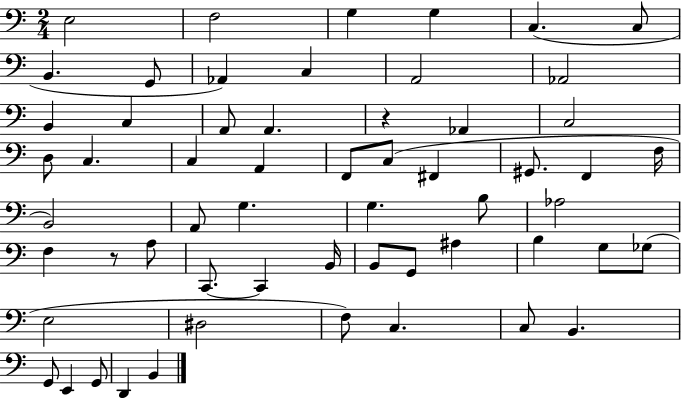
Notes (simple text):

E3/h F3/h G3/q G3/q C3/q. C3/e B2/q. G2/e Ab2/q C3/q A2/h Ab2/h B2/q C3/q A2/e A2/q. R/q Ab2/q C3/h D3/e C3/q. C3/q A2/q F2/e C3/e F#2/q G#2/e. F2/q F3/s B2/h A2/e G3/q. G3/q. B3/e Ab3/h F3/q R/e A3/e C2/e. C2/q B2/s B2/e G2/e A#3/q B3/q G3/e Gb3/e E3/h D#3/h F3/e C3/q. C3/e B2/q. G2/e E2/q G2/e D2/q B2/q